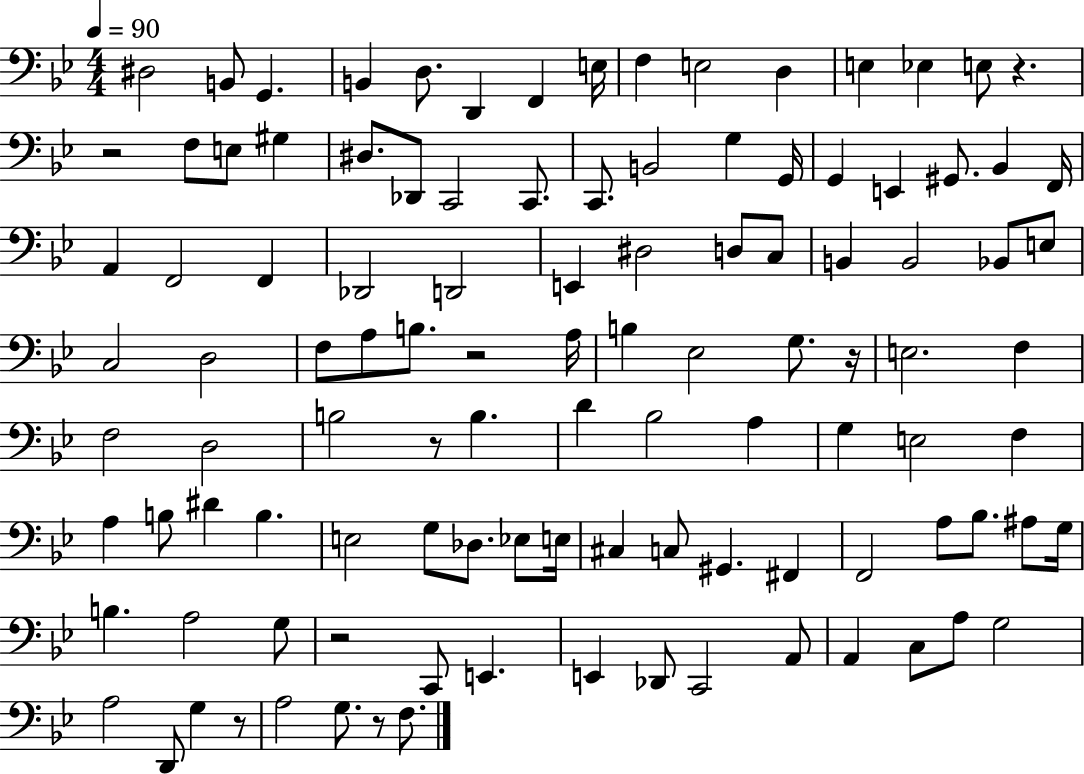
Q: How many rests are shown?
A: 8